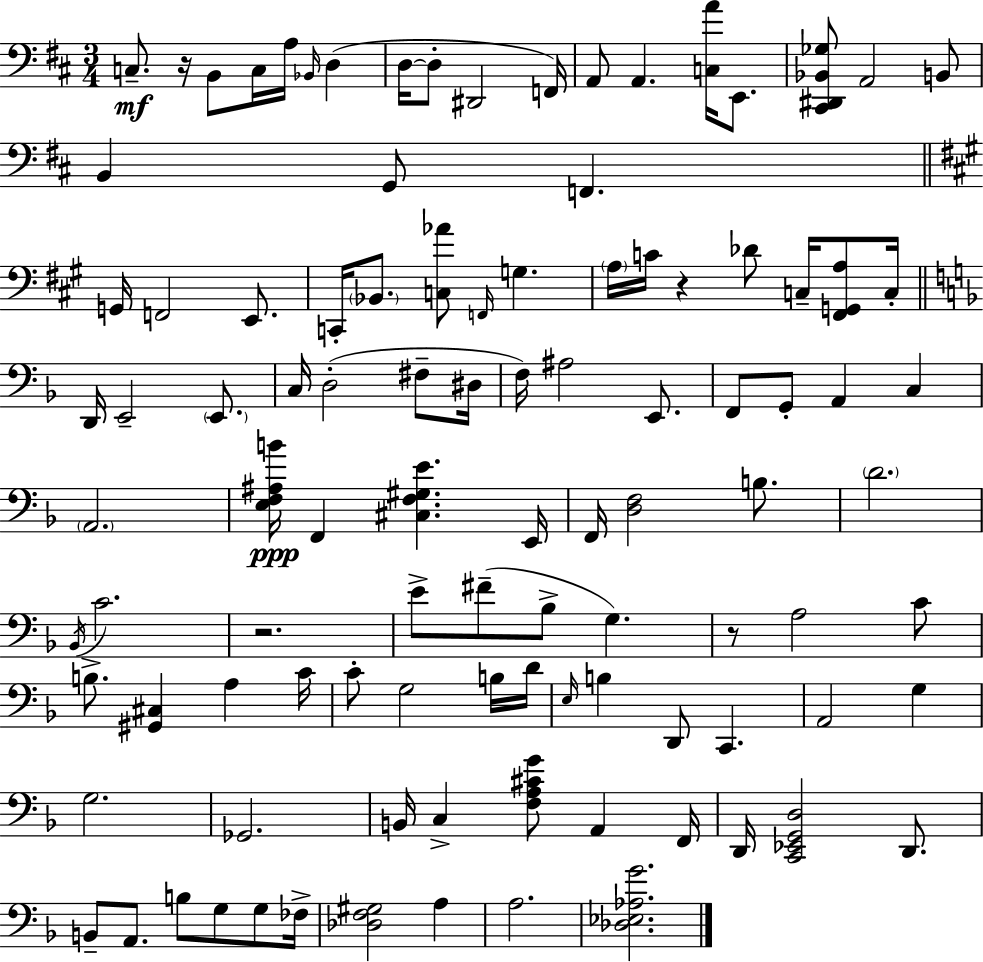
C3/e. R/s B2/e C3/s A3/s {Bb2/s} D3/q D3/s D3/e D#2/h F2/s A2/e A2/q. [C3,A4]/s E2/e. [C#2,D#2,Bb2,Gb3]/e A2/h B2/e B2/q G2/e F2/q. G2/s F2/h E2/e. C2/s Bb2/e. [C3,Ab4]/e {F2/s} G3/q. A3/s C4/s R/q Db4/e C3/s [F#2,G2,A3]/e C3/s D2/s E2/h E2/e. C3/s D3/h F#3/e D#3/s F3/s A#3/h E2/e. F2/e G2/e A2/q C3/q A2/h. [E3,F3,A#3,B4]/s F2/q [C#3,F3,G#3,E4]/q. E2/s F2/s [D3,F3]/h B3/e. D4/h. {Bb2/s} C4/h. R/h. E4/e F#4/e Bb3/e G3/q. R/e A3/h C4/e B3/e. [G#2,C#3]/q A3/q C4/s C4/e G3/h B3/s D4/s {E3/s} B3/q D2/e C2/q. A2/h G3/q G3/h. Gb2/h. B2/s C3/q [F3,A3,C#4,G4]/e A2/q F2/s D2/s [C2,Eb2,G2,D3]/h D2/e. B2/e A2/e. B3/e G3/e G3/e Fb3/s [Db3,F3,G#3]/h A3/q A3/h. [Db3,Eb3,Ab3,G4]/h.